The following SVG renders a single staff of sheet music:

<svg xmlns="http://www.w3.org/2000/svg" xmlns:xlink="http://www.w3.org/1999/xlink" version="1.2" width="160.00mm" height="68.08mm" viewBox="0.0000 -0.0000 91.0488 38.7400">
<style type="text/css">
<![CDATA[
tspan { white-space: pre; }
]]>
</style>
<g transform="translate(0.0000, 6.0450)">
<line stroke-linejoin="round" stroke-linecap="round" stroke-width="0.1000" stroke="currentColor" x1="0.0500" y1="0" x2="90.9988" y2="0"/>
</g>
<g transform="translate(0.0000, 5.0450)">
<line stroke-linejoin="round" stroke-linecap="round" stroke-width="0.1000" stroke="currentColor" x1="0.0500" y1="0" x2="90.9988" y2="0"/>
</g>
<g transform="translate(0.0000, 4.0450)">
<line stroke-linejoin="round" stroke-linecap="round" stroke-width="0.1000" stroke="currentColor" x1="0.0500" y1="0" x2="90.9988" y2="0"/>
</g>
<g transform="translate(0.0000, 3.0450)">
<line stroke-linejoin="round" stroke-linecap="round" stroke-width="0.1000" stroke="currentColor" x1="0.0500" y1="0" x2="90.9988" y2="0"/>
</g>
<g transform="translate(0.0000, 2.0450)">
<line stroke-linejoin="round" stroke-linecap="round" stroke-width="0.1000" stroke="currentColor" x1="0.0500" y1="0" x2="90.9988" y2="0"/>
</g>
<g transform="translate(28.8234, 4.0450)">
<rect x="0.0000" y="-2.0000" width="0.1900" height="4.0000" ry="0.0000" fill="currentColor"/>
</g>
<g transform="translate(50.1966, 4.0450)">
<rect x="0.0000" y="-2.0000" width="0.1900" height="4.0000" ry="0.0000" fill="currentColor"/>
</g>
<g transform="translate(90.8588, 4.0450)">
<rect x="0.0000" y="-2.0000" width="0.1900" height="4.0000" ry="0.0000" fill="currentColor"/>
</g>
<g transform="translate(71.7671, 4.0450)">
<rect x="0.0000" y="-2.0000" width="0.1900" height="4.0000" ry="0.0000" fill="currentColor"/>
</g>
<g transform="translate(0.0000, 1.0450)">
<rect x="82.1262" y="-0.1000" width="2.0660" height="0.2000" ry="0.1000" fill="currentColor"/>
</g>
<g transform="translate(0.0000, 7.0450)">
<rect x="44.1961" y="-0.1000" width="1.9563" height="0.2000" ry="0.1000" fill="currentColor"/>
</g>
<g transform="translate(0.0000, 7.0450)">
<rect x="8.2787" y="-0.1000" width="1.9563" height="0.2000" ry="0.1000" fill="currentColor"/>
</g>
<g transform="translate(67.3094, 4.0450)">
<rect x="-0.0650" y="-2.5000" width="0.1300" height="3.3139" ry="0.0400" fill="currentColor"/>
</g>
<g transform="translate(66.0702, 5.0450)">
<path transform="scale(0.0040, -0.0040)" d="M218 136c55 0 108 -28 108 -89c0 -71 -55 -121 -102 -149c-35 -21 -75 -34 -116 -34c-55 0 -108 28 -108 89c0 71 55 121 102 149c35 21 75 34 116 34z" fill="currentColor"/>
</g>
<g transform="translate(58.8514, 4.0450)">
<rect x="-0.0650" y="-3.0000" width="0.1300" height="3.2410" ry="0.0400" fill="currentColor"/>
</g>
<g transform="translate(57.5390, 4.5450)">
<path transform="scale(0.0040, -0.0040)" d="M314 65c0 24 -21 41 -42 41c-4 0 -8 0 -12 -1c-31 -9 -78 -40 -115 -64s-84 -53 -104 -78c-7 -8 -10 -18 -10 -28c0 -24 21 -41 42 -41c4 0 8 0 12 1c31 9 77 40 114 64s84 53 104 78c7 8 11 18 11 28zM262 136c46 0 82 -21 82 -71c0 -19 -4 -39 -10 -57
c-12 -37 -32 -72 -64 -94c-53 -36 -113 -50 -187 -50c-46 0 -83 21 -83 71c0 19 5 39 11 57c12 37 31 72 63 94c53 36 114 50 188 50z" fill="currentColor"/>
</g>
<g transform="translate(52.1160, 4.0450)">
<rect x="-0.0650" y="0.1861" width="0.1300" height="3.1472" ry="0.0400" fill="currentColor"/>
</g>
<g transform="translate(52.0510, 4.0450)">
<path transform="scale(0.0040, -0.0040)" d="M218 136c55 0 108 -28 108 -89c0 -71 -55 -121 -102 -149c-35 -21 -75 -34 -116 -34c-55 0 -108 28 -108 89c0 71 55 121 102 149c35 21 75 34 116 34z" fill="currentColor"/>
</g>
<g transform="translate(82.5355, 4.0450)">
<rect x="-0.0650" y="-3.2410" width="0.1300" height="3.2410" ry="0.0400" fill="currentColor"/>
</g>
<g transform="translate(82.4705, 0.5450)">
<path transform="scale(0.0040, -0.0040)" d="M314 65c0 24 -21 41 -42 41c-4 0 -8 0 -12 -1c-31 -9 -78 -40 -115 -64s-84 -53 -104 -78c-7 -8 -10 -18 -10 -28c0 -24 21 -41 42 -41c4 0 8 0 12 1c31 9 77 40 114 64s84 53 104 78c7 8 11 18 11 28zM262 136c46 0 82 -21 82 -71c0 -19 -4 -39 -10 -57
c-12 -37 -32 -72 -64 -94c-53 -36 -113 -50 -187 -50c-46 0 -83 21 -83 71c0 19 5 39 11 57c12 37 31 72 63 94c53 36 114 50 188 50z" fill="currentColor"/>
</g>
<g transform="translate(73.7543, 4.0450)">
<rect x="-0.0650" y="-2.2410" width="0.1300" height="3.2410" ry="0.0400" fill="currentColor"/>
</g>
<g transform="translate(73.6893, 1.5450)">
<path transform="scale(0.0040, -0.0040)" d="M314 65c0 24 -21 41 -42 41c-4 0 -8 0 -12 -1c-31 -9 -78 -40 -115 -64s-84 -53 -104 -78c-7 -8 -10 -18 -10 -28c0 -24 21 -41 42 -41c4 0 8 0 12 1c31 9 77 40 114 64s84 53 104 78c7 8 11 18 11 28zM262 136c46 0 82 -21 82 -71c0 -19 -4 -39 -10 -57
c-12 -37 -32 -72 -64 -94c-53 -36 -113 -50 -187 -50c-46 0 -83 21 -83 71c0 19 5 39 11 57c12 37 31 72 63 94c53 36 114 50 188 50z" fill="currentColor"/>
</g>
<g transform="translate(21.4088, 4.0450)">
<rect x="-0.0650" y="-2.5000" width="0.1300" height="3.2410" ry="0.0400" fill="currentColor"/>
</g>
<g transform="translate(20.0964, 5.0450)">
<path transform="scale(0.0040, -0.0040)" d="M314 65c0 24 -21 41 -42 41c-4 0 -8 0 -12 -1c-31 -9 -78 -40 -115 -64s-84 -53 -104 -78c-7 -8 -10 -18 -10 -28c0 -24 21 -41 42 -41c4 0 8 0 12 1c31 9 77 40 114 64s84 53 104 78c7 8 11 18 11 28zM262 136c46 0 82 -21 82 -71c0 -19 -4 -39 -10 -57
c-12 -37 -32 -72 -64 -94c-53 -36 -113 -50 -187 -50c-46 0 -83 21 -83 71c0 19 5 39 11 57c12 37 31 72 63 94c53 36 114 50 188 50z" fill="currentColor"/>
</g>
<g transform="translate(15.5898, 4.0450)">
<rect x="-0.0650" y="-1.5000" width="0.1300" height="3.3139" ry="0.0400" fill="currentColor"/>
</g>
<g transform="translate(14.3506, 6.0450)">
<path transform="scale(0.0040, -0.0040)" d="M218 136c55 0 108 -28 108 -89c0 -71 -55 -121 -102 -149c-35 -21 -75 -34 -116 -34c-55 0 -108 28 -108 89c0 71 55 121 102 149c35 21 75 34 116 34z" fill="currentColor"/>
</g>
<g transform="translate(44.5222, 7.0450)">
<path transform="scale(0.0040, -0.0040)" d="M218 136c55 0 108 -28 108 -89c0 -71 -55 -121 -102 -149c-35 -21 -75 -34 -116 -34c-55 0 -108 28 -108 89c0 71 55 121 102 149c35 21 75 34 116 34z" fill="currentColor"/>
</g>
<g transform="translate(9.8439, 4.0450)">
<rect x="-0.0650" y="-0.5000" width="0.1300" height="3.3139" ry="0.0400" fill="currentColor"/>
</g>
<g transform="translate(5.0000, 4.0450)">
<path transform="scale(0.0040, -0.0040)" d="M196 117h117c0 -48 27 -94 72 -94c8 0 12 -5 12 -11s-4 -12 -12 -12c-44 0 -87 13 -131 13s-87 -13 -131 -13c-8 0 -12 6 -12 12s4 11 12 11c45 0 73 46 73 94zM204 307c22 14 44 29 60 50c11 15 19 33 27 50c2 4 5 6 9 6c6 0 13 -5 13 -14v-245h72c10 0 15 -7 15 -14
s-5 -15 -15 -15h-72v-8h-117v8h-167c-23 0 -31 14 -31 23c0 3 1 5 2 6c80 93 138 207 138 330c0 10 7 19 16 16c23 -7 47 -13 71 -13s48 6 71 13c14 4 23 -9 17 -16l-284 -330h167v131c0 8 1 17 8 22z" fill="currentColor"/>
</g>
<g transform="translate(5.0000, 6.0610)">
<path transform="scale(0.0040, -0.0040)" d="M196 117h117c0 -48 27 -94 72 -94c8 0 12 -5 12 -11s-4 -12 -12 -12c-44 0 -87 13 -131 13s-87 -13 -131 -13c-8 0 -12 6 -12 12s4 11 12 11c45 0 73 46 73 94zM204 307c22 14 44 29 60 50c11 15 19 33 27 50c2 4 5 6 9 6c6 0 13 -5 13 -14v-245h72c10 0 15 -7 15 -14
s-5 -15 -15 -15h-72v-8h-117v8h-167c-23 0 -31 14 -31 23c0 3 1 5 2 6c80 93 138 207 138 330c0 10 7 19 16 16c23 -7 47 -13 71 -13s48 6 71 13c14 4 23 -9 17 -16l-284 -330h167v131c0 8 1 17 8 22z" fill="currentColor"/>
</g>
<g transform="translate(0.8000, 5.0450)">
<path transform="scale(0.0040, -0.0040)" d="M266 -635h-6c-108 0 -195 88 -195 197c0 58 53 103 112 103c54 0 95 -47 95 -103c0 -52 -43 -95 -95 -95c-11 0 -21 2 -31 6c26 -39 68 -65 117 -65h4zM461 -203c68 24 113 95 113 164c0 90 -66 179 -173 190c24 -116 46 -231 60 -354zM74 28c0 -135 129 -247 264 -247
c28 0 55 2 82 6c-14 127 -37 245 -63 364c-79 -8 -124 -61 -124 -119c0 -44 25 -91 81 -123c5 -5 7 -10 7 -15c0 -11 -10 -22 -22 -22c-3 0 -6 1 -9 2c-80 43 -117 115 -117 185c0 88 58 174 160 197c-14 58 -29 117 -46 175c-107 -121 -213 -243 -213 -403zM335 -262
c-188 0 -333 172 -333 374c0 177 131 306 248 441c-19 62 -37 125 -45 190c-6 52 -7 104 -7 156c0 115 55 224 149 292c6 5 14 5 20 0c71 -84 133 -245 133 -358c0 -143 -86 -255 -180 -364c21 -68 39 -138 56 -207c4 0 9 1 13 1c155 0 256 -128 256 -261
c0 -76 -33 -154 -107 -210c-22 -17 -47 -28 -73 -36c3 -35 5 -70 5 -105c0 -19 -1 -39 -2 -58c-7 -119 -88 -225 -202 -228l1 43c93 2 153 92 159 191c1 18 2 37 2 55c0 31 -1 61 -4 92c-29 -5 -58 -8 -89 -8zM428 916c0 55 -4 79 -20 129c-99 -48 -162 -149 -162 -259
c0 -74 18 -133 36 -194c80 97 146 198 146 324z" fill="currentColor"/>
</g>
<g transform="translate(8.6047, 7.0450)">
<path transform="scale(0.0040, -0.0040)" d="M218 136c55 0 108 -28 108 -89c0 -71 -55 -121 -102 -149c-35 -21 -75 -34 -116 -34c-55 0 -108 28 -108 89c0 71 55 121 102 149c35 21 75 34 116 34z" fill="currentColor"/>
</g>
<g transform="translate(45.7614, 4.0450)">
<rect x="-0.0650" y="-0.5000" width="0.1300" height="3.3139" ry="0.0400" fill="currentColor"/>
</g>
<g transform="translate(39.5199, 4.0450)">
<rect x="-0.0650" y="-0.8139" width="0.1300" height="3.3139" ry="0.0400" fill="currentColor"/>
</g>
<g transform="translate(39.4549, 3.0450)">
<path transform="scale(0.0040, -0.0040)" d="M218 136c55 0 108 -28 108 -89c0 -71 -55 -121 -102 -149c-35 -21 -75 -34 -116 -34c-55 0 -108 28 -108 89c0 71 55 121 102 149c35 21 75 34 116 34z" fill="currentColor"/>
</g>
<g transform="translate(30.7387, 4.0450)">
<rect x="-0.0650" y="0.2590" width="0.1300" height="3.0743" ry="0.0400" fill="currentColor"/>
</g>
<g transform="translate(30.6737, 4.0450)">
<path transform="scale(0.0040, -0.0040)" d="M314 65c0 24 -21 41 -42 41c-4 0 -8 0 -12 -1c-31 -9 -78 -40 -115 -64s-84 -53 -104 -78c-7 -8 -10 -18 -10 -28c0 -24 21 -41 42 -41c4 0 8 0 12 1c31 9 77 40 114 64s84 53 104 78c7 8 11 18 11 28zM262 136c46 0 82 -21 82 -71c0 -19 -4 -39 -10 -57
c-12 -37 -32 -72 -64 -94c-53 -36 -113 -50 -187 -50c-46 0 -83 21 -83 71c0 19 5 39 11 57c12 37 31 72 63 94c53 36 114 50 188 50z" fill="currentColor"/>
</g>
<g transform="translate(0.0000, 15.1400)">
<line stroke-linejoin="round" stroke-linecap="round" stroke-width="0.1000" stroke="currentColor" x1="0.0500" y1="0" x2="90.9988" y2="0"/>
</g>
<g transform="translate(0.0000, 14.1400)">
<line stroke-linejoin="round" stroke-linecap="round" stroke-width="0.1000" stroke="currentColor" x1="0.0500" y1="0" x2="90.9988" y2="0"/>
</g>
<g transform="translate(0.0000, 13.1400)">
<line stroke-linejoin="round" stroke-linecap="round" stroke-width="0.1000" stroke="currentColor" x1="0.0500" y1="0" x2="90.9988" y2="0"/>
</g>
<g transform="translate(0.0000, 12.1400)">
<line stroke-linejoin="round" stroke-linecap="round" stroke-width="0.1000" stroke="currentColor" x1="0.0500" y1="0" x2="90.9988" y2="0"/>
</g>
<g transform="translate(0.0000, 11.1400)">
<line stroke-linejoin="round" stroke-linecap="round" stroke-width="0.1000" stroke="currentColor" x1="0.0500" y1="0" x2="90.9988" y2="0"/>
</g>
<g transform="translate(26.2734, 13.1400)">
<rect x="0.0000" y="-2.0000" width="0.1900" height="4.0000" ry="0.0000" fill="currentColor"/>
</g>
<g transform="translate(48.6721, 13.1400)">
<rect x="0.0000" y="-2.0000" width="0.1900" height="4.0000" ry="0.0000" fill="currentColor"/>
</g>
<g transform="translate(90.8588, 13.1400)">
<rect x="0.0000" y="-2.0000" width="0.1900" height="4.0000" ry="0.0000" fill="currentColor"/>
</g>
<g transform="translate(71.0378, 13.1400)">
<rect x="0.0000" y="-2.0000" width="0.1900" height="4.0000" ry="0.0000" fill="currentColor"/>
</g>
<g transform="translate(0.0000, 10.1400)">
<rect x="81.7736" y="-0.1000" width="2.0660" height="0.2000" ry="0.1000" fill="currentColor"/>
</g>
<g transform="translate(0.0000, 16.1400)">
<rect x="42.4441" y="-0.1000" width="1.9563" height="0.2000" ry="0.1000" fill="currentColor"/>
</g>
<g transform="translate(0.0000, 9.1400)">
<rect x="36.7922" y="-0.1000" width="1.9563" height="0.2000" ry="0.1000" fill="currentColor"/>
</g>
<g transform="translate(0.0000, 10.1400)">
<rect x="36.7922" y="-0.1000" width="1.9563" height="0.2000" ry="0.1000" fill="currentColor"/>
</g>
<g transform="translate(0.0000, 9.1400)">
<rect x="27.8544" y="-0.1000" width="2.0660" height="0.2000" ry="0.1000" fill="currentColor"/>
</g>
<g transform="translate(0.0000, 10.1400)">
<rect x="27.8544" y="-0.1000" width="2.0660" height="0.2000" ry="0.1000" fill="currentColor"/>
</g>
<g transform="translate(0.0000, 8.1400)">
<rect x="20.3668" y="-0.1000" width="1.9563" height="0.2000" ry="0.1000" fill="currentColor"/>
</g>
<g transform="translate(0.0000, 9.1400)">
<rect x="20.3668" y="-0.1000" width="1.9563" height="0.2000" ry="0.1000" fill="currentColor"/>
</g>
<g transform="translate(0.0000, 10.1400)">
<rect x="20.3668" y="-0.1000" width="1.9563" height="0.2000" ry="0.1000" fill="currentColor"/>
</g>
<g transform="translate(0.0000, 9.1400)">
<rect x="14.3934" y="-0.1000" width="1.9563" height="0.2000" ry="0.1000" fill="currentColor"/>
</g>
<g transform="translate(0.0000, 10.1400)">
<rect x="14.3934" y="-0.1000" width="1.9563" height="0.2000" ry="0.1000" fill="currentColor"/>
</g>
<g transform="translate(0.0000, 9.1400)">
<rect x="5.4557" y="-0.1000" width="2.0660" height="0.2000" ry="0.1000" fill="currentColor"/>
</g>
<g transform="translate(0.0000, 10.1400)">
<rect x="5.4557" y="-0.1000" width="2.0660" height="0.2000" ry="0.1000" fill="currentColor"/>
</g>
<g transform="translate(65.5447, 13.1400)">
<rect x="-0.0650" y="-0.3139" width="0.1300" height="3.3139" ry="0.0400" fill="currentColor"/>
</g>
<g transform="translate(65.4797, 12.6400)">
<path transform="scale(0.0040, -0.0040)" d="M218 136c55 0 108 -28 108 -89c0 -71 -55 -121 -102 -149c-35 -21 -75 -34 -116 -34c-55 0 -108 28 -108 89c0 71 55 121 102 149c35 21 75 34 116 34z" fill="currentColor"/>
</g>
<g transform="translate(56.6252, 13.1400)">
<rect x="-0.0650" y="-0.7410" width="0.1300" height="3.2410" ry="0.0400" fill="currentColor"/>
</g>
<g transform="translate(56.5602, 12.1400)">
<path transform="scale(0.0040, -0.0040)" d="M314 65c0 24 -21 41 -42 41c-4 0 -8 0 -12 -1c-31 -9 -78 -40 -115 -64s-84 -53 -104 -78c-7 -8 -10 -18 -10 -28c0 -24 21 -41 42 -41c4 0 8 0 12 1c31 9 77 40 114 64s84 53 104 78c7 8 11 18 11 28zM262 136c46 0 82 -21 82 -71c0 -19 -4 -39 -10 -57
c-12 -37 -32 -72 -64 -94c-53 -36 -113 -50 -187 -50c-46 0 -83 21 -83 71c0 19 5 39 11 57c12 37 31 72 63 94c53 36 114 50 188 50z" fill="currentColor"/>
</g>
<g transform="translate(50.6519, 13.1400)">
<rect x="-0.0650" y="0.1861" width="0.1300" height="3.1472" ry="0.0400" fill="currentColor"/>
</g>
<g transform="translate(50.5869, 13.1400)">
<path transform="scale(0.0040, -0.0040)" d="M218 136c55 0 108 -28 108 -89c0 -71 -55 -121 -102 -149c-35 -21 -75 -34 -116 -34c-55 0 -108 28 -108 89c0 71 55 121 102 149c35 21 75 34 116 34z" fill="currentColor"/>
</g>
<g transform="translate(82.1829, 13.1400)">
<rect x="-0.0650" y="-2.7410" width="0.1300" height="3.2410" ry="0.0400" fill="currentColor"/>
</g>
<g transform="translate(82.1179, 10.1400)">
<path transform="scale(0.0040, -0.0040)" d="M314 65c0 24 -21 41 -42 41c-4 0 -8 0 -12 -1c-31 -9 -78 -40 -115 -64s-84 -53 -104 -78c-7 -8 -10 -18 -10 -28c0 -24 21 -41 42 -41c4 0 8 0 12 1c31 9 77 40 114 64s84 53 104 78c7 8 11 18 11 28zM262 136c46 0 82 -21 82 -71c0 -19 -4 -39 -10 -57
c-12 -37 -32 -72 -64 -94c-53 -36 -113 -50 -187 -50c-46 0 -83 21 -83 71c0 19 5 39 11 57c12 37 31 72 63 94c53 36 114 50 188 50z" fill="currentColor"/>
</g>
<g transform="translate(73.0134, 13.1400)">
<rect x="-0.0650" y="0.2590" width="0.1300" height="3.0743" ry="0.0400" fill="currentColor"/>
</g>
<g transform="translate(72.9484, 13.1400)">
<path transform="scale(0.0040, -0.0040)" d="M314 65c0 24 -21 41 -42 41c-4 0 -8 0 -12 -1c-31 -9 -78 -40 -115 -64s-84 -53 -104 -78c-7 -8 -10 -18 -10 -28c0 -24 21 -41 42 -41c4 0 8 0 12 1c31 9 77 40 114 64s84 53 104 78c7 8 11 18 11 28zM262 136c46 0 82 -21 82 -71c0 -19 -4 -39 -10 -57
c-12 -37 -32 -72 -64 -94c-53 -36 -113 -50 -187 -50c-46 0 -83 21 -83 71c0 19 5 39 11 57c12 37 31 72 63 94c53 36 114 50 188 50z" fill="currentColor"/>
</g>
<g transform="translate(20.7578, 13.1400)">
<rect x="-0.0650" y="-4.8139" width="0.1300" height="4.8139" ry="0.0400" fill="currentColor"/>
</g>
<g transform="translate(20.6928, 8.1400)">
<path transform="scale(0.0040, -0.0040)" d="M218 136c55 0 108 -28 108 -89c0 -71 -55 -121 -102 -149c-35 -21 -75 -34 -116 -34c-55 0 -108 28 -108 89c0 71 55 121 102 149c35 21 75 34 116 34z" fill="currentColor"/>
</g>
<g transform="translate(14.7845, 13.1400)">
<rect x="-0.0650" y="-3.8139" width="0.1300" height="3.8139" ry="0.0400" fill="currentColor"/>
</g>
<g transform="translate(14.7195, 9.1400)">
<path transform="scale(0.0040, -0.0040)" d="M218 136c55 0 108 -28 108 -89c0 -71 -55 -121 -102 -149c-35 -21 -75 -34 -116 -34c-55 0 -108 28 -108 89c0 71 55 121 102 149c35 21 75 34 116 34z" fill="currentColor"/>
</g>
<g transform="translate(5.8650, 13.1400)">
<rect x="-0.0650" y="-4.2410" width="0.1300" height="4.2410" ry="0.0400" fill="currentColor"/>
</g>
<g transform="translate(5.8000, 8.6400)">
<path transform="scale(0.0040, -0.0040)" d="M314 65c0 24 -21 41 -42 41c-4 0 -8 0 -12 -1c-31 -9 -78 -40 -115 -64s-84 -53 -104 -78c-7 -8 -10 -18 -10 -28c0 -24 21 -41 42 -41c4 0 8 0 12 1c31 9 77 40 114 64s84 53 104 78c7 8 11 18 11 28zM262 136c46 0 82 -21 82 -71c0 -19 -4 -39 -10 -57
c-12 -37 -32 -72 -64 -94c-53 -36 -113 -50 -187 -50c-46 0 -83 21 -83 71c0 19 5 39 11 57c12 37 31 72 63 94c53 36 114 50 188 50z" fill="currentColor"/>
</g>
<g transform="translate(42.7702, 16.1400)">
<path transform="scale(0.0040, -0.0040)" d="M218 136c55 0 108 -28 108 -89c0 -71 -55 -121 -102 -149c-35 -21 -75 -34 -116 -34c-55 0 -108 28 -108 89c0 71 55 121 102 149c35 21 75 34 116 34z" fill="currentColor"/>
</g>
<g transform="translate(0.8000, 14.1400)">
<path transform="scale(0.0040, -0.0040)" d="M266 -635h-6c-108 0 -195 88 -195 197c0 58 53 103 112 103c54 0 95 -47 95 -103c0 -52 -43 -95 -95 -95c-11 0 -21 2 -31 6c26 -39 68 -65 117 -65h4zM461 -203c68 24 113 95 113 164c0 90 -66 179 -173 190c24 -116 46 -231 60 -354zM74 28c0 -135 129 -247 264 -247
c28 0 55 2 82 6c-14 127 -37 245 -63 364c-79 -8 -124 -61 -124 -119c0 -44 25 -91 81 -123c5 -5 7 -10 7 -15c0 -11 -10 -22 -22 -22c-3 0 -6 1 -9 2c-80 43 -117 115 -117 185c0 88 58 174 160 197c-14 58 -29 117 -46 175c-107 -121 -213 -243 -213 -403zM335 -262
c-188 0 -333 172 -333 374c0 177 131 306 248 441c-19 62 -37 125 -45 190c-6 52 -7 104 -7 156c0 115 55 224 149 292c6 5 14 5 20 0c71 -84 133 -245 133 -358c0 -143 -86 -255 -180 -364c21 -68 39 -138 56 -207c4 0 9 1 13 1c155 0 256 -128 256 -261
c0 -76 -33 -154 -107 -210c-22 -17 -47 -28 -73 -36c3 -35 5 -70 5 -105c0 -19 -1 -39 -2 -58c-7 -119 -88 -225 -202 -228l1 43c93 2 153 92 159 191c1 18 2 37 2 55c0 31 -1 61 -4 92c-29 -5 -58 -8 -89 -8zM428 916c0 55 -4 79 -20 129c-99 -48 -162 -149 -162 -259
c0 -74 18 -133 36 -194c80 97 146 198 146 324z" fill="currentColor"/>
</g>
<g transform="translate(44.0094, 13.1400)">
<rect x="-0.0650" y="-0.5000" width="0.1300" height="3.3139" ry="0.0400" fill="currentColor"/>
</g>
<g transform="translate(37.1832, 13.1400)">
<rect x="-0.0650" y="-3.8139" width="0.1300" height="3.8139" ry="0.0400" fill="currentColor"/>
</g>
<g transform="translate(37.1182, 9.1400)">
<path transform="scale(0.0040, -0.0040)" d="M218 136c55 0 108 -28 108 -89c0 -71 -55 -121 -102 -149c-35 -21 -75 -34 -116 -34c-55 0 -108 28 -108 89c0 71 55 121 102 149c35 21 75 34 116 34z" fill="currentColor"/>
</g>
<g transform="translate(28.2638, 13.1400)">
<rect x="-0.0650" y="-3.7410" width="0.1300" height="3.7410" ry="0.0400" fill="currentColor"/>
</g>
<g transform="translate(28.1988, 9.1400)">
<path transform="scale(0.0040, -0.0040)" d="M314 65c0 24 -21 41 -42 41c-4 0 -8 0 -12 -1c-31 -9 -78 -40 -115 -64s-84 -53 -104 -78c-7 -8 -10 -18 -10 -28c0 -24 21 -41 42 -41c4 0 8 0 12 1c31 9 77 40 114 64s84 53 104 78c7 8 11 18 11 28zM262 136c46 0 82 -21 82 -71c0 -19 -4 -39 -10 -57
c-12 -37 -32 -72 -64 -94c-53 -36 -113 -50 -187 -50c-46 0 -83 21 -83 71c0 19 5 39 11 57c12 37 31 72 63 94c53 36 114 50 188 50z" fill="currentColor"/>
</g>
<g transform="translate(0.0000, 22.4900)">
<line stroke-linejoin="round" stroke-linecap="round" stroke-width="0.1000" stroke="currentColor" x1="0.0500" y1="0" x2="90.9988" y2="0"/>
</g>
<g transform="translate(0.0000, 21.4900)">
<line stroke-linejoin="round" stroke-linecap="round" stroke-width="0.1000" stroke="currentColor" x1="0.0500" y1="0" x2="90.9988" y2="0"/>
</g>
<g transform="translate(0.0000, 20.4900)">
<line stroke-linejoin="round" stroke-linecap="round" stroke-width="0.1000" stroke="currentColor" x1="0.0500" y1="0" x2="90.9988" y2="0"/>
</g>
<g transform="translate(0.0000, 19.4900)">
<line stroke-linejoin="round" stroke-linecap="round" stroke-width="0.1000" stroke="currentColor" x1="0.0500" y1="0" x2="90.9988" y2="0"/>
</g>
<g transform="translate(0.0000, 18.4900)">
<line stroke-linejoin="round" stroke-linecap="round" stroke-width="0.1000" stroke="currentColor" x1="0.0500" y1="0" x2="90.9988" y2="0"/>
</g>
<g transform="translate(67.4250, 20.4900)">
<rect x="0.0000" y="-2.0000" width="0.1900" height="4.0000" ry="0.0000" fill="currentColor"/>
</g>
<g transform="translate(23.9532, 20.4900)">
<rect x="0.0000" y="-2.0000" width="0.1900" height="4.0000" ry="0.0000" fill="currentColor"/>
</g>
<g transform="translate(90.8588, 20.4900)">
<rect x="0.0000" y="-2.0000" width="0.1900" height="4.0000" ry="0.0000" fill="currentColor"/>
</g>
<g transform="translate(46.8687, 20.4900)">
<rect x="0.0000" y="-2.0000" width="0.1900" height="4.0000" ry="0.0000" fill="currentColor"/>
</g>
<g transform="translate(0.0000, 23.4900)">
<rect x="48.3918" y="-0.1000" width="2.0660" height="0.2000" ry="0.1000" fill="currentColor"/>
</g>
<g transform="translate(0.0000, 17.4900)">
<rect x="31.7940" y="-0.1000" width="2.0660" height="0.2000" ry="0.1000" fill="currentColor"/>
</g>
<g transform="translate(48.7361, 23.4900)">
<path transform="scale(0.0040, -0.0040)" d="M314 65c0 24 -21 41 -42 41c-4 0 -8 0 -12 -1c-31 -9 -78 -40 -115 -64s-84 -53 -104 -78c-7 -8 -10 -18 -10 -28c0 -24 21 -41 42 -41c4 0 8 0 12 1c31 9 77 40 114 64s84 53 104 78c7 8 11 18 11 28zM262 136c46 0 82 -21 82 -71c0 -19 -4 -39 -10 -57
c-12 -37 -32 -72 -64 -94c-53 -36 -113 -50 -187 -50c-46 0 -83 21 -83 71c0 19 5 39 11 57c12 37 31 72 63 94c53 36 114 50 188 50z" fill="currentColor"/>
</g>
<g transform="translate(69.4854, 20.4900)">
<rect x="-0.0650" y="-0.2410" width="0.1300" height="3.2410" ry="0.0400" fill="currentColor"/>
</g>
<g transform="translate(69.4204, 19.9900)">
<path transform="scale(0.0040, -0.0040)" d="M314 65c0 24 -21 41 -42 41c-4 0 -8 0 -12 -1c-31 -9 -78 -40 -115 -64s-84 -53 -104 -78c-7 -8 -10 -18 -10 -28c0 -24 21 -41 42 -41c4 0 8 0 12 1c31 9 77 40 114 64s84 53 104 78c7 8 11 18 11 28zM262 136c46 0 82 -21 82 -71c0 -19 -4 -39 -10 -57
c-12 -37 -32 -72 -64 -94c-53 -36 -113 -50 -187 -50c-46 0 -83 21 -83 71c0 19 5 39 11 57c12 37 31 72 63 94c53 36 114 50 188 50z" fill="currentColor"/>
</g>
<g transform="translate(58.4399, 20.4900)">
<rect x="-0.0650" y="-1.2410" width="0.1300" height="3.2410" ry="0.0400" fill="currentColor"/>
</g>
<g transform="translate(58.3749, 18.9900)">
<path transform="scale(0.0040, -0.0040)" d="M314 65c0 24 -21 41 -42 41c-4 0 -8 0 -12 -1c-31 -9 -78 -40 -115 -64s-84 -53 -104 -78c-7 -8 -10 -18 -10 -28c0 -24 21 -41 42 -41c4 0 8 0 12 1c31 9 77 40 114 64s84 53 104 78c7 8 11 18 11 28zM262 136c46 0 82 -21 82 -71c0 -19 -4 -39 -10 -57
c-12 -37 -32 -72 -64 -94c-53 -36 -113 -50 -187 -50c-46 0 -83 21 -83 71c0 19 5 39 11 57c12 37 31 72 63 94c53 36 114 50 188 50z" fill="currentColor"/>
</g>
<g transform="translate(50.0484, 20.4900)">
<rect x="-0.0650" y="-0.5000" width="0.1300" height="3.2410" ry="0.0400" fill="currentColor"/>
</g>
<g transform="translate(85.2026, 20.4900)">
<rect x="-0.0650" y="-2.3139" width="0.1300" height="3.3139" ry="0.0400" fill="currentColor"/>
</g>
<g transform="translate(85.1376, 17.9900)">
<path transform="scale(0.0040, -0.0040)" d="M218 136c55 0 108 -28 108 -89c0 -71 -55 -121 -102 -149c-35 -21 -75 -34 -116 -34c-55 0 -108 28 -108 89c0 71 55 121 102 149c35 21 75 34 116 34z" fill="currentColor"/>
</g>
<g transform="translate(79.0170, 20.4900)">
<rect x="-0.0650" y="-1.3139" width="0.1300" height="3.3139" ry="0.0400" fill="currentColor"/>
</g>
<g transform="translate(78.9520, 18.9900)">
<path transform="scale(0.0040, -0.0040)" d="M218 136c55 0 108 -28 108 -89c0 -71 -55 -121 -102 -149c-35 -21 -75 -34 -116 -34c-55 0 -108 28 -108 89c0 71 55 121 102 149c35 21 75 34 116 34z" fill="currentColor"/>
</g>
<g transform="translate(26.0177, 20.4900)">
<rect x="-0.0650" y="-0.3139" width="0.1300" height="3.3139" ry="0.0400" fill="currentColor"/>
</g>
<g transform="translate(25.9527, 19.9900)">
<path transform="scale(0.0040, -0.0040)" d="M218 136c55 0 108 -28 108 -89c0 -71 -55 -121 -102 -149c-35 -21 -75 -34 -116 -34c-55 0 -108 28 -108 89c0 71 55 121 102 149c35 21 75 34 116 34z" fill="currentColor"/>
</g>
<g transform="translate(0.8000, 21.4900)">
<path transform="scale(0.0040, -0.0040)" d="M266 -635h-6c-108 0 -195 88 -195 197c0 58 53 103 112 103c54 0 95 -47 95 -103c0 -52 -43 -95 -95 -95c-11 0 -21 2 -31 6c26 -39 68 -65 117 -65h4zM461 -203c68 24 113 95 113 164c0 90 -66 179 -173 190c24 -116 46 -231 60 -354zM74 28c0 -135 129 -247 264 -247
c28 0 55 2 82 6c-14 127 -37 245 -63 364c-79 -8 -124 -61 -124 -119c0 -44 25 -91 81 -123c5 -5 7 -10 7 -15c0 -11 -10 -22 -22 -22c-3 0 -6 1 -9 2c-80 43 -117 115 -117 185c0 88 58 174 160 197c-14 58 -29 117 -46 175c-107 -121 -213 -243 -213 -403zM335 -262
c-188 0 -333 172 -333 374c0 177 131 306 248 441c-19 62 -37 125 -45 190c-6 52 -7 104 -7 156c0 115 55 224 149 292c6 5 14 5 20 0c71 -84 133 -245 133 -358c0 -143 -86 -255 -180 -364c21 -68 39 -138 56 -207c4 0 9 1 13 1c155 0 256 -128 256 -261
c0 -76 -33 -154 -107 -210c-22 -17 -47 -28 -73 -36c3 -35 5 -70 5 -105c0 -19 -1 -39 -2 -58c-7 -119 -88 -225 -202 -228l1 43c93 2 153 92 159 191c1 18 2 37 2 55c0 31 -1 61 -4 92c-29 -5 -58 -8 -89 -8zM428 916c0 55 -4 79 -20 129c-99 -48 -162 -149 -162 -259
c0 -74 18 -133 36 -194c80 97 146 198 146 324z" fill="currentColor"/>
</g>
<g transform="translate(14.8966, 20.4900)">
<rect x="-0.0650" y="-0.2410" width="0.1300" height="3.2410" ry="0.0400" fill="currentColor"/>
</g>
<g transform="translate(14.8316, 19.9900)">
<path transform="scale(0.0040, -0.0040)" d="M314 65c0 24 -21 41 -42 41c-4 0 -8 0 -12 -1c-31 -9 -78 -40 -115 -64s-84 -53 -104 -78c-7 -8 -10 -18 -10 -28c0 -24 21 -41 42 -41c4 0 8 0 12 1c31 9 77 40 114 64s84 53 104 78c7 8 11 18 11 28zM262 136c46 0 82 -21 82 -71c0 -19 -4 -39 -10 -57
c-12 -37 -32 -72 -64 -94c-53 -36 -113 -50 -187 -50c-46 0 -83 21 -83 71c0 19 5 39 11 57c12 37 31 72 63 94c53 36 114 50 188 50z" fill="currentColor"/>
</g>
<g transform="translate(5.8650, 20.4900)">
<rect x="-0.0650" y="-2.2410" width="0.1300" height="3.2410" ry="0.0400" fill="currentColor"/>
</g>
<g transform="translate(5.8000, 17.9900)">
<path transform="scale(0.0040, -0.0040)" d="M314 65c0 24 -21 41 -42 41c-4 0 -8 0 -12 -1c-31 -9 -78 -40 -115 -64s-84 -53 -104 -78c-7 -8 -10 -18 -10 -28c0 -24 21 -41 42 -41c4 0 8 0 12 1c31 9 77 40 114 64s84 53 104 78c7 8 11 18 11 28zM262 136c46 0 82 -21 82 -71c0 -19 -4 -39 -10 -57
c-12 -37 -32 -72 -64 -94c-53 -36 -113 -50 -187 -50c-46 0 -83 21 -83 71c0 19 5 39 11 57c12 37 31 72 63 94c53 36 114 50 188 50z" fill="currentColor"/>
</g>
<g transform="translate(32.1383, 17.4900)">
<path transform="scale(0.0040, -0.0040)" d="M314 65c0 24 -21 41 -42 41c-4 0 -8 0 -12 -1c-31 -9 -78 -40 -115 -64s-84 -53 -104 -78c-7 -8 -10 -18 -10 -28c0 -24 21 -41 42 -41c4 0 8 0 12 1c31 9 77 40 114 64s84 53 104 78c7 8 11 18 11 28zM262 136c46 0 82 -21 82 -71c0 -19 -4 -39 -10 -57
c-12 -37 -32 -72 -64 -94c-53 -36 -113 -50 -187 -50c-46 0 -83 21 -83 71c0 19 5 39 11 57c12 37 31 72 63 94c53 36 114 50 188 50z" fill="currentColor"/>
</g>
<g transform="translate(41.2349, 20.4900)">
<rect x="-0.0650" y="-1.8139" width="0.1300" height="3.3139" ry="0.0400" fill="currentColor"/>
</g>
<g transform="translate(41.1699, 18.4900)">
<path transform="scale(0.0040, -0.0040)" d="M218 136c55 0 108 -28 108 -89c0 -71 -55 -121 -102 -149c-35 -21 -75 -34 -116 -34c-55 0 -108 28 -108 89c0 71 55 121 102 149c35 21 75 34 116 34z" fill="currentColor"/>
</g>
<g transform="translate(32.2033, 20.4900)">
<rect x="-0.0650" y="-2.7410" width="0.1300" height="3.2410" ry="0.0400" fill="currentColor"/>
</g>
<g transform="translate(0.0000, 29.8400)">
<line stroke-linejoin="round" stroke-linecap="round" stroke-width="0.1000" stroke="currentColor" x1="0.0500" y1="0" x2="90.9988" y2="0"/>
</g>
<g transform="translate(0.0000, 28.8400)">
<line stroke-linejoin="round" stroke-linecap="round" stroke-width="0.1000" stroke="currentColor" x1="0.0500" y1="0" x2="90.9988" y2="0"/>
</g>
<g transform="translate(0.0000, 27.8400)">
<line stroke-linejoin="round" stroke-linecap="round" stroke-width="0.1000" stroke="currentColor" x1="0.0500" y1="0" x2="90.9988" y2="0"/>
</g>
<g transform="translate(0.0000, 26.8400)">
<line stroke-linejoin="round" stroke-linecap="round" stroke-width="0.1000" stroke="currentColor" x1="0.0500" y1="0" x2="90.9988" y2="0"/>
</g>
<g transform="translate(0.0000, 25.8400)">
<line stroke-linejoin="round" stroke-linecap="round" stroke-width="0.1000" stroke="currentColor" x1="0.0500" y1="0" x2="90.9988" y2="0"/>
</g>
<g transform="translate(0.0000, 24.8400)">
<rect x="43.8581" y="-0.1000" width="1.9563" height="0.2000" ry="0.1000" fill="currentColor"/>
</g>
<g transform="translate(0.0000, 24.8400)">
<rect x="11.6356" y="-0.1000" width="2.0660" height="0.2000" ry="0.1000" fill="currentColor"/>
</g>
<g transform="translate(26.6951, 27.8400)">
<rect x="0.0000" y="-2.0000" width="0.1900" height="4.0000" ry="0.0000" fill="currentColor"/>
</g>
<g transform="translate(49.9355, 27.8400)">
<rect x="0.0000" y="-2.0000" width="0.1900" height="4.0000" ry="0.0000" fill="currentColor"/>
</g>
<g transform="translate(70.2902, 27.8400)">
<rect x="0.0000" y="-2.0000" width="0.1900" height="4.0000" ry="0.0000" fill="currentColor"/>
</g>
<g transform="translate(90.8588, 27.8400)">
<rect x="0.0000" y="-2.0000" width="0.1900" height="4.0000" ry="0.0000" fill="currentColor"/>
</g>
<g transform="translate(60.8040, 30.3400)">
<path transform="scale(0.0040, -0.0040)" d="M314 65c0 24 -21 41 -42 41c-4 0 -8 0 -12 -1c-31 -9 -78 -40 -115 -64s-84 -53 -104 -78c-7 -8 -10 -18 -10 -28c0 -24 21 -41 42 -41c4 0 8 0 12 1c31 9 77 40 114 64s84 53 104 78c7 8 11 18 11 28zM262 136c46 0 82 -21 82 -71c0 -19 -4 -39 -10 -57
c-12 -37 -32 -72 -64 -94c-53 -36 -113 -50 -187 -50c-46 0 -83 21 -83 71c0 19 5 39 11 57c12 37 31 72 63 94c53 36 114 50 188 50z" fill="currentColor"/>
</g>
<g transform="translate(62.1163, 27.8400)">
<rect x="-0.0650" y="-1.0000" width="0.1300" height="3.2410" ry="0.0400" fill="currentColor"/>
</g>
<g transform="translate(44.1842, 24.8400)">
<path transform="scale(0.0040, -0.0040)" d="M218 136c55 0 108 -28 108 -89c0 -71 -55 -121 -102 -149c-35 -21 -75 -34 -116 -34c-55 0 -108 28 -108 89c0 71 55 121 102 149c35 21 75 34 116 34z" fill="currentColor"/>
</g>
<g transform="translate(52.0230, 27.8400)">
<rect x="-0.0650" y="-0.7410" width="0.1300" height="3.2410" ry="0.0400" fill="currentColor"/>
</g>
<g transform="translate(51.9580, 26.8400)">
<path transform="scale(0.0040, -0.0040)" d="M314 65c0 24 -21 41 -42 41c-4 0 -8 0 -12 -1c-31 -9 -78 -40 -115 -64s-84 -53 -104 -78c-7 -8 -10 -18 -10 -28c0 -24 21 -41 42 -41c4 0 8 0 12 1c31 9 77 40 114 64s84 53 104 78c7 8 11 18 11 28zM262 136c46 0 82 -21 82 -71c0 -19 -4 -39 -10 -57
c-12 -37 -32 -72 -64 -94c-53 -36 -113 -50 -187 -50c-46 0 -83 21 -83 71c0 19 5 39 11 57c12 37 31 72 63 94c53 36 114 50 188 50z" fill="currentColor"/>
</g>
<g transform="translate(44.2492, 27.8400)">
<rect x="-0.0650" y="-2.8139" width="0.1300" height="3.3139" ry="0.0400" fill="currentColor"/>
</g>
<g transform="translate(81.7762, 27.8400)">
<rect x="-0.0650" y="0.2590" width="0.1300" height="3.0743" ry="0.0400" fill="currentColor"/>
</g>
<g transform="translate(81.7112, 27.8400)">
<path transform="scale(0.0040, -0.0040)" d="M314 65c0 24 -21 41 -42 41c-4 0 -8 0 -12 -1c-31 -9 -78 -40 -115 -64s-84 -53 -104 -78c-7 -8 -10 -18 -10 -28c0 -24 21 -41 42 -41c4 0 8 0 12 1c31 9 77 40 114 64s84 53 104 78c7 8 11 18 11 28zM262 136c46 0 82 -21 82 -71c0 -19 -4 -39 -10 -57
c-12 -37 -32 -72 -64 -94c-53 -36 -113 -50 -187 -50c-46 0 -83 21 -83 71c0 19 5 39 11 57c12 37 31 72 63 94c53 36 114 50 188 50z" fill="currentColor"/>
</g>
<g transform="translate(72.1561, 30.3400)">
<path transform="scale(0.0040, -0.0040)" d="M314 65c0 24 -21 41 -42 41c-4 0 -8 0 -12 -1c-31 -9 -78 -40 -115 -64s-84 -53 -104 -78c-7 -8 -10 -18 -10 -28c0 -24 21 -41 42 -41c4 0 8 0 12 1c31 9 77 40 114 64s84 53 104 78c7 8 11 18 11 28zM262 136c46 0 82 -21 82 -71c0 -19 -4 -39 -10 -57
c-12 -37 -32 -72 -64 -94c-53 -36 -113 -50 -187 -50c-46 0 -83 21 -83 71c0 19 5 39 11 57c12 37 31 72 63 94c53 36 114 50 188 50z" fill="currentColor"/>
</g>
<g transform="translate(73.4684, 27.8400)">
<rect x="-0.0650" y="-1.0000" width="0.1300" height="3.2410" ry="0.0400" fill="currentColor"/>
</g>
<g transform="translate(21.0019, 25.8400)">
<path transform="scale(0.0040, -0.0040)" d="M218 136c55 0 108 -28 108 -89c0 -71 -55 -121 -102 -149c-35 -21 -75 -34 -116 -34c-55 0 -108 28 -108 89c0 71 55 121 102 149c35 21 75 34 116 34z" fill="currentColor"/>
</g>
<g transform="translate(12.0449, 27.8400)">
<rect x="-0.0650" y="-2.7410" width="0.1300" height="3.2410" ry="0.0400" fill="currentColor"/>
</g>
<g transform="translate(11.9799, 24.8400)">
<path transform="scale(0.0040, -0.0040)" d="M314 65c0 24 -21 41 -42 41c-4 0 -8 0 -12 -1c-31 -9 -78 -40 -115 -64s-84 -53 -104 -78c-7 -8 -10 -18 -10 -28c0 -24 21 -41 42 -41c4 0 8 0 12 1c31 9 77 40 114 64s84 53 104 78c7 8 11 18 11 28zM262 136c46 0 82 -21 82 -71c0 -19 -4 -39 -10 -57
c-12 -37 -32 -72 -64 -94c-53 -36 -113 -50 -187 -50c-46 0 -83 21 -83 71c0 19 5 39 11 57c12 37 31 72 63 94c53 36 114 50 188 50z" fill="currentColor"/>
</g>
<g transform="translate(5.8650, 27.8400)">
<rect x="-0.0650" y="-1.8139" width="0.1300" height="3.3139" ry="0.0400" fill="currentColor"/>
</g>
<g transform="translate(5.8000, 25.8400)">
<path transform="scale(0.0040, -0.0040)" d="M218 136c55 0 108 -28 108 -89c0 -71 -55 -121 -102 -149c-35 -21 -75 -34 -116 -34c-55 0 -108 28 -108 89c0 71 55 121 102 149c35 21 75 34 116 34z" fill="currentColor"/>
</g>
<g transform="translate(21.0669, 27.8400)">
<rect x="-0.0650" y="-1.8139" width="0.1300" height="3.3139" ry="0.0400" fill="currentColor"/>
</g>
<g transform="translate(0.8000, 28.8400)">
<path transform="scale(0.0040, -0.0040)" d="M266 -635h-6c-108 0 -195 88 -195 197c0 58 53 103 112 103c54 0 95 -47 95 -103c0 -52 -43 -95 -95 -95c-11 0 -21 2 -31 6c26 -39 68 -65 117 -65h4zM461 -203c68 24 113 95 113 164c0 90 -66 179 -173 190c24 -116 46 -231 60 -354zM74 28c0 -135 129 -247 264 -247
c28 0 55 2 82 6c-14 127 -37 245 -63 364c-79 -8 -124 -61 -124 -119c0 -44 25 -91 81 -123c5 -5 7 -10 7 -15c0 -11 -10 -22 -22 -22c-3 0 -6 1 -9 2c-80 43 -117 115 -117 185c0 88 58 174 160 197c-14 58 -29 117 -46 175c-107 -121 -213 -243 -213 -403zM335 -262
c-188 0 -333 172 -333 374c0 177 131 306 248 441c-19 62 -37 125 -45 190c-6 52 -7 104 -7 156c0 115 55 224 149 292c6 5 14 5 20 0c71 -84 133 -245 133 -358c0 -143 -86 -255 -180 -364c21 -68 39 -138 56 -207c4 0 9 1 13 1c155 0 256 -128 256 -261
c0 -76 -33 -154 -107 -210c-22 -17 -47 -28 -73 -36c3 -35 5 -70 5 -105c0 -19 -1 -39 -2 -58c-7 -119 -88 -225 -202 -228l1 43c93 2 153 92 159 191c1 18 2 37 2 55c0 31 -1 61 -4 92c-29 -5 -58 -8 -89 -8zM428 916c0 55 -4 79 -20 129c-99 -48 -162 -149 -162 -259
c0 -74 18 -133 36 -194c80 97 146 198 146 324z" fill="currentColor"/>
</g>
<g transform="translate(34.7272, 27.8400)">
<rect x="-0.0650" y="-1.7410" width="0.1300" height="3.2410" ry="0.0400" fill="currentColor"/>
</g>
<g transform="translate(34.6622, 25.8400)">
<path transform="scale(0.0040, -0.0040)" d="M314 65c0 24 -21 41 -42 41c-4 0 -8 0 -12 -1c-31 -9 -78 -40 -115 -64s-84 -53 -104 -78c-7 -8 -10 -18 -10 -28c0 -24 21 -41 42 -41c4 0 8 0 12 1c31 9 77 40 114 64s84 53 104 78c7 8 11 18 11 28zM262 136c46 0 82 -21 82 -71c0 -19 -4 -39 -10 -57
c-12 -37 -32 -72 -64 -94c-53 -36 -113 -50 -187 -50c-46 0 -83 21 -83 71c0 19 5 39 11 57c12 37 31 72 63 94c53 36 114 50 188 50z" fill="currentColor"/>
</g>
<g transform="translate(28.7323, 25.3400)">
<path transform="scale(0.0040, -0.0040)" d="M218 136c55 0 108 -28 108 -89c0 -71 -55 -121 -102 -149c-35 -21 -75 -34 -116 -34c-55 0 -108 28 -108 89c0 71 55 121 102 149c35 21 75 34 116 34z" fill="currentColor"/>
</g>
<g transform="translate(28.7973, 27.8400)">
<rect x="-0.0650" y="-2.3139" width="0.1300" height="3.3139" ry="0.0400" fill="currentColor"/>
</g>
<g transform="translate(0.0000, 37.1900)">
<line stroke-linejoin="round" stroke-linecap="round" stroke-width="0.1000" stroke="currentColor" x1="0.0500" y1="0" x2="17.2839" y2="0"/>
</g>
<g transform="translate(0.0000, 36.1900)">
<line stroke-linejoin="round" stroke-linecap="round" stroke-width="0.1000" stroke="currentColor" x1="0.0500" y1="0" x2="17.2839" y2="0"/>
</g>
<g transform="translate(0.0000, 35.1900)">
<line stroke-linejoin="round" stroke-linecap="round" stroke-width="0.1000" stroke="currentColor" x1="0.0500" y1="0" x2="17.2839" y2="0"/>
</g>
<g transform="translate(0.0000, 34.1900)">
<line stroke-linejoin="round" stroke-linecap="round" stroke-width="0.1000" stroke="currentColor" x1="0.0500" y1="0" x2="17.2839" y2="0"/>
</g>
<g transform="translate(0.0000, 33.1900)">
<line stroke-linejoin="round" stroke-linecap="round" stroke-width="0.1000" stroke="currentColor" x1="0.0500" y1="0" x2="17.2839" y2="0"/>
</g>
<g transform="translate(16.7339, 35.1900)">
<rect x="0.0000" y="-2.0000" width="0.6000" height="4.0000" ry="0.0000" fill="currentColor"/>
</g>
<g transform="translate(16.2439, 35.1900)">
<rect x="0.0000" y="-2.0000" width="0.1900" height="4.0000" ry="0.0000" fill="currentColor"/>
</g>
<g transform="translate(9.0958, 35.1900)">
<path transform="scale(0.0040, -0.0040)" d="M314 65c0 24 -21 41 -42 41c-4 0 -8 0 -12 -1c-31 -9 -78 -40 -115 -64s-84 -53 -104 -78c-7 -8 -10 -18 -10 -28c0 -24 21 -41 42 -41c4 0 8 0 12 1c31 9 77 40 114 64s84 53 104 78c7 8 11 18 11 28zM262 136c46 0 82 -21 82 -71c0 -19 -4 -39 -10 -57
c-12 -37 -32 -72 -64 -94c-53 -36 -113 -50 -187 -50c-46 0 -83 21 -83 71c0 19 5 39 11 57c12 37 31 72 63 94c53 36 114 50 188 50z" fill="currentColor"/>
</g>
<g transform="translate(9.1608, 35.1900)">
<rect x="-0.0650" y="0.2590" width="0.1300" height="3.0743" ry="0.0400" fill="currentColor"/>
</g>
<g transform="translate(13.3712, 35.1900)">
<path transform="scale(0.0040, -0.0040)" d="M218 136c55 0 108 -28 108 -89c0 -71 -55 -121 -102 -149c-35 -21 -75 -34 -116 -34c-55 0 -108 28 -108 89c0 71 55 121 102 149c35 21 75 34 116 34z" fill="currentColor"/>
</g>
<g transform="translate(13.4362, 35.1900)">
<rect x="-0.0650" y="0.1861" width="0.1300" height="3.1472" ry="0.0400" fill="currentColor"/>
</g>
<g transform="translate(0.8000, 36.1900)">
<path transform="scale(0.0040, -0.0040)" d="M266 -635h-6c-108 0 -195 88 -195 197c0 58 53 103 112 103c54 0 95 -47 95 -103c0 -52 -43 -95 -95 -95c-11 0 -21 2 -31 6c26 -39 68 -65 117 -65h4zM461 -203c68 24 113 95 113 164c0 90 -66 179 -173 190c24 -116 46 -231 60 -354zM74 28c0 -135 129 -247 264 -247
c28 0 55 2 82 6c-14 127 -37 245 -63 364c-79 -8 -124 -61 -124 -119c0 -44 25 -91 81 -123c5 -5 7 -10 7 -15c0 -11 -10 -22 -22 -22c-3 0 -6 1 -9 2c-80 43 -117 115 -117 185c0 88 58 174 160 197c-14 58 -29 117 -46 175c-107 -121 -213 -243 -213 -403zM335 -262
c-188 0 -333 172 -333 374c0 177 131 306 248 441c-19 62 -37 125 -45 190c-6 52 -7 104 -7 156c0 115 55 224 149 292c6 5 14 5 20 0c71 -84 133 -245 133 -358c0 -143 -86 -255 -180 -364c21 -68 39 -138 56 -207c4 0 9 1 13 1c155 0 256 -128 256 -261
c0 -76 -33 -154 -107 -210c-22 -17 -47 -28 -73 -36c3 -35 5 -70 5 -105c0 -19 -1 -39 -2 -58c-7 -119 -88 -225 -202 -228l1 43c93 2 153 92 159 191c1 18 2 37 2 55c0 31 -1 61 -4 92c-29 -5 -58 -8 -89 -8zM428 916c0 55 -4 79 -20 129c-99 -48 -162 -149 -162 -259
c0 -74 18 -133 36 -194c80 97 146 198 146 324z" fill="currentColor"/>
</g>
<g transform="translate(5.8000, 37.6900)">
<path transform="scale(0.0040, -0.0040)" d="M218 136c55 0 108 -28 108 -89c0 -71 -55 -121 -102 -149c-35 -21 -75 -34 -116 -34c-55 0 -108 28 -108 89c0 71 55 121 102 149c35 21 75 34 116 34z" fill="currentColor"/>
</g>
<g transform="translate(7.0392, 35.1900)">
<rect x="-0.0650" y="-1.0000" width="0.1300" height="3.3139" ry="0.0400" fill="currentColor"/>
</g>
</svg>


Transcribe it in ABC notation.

X:1
T:
M:4/4
L:1/8
K:C
C2 E2 G4 | B4 d2 C2 | B2 A4 G2 | g4 b4 |
d'4 c'2 e'2 | c'4 c'2 C2 | B2 d4 c2 | B4 a4 |
g4 c4 | c2 a4 f2 | C4 e4 | c4 e2 g2 |
f2 a4 f2 | g2 f4 a2 | d4 D4 | D4 B4 |
D2 B4 B2 |]